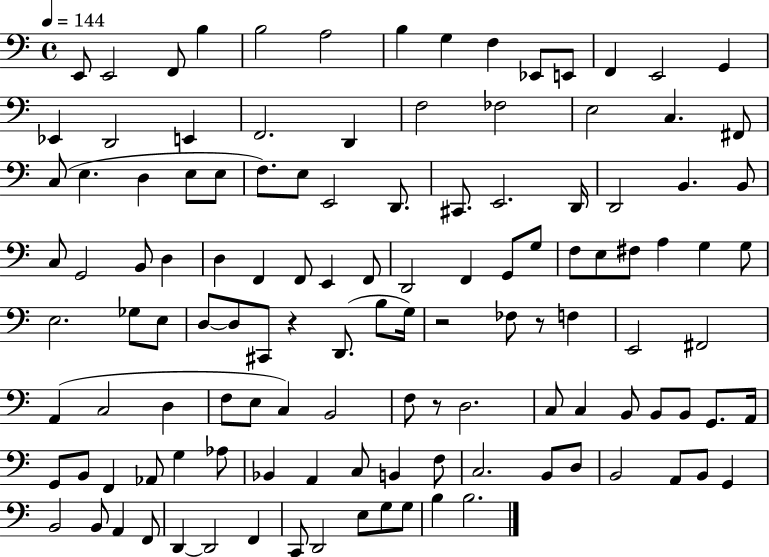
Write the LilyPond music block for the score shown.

{
  \clef bass
  \time 4/4
  \defaultTimeSignature
  \key c \major
  \tempo 4 = 144
  e,8 e,2 f,8 b4 | b2 a2 | b4 g4 f4 ees,8 e,8 | f,4 e,2 g,4 | \break ees,4 d,2 e,4 | f,2. d,4 | f2 fes2 | e2 c4. fis,8 | \break c8( e4. d4 e8 e8 | f8.) e8 e,2 d,8. | cis,8. e,2. d,16 | d,2 b,4. b,8 | \break c8 g,2 b,8 d4 | d4 f,4 f,8 e,4 f,8 | d,2 f,4 g,8 g8 | f8 e8 fis8 a4 g4 g8 | \break e2. ges8 e8 | d8~ d8 cis,8 r4 d,8.( b8 g16) | r2 fes8 r8 f4 | e,2 fis,2 | \break a,4( c2 d4 | f8 e8 c4) b,2 | f8 r8 d2. | c8 c4 b,8 b,8 b,8 g,8. a,16 | \break g,8 b,8 f,4 aes,8 g4 aes8 | bes,4 a,4 c8 b,4 f8 | c2. b,8 d8 | b,2 a,8 b,8 g,4 | \break b,2 b,8 a,4 f,8 | d,4~ d,2 f,4 | c,8 d,2 e8 g8 g8 | b4 b2. | \break \bar "|."
}